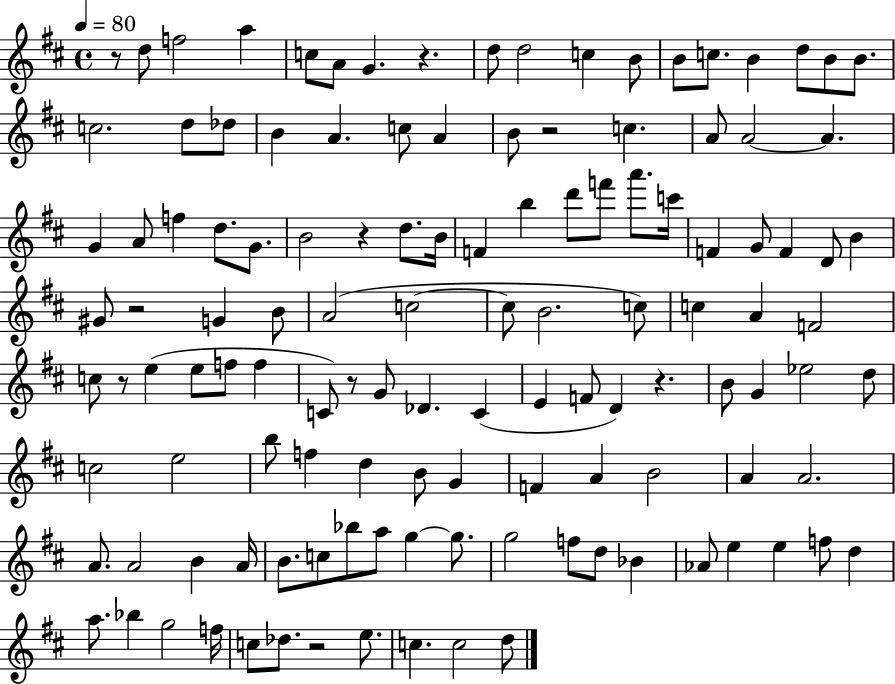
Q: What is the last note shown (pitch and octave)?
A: D5